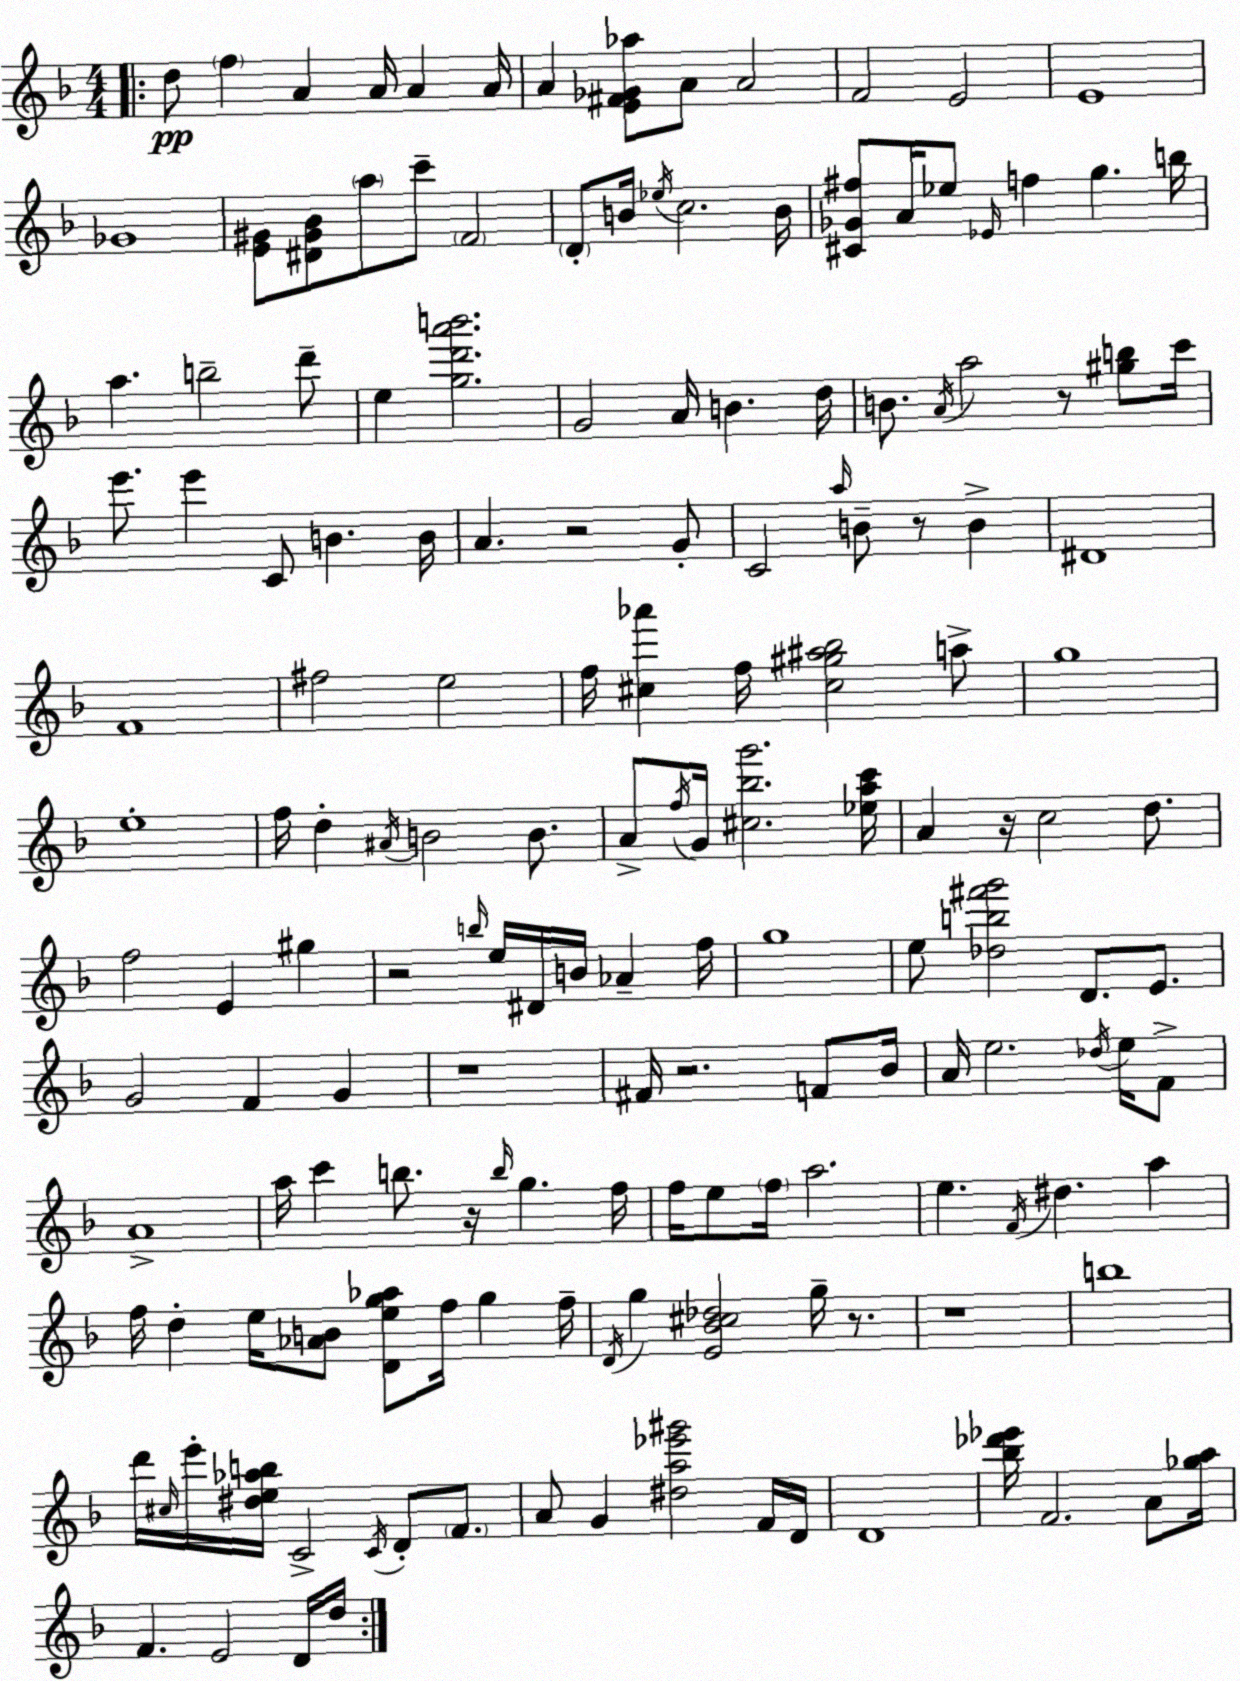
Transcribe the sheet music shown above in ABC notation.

X:1
T:
M:4/4
L:1/8
K:F
|: !pp!d f2 A2 A/2 A2 A/2 | A2 [E^F_G_a] =A =A4 | F4 E4 | E8 |
_G8 | [E^G] [^D^GB] a !tenuto!c' F4 | .D =B/2 {/_e/2} c6 =B/2 | [^C_G^f] A/2 _e {_E/2} =f2 =g3 =b/2 |
a3 !tenuto!=b4 !tenuto!d' | e2 [gd'a'=b']6 | G4 A/2 =B3 d/2 | =B3/2 {/A/2} a4 z [^g=b] c'/2 |
e'3/2 e'2 C =B3 =B/2 | A3 z4 .G | C4 {a/2} !tenuto!=B z !accent!=B2 | ^D8 |
F8 | ^f4 e4 | f/2 [^c_a']2 f/2 [^c^g^ab]4 !accent!=a | g8 |
.e8 | f/2 .d2 {/^A/2} =B4 =B3/2 | !accent!A {/f/2} G/2 [^cbg']6 [_ea=c']/2 | A2 z/2 c4 d3/2 |
f4 E2 ^g2 | z4 {=b/2} e/2 ^D/2 =B/2 !tenuto!_A2 f/2 | g8 | e [_d=b^f'g']4 =D3/2 E3/2 |
G4 F2 G2 | z8 | ^F/2 z6 =F B/2 | A/2 e6 {/_d/2} e/2 !accent!F |
!accent!A8 | a/2 c'2 =b3/2 z/2 {=b/2} g3 f/2 | f/2 e f/2 a6 | e3 {/F/2} ^d3 a2 |
f/2 .d2 e/2 [_A=B] [Deg_a] f/2 g2 !tenuto!f/2 | {/D/2} g2 [EB^c_d]4 !tenuto!g/2 z3/2 | z8 | =b8 |
d'/2 {^c/2} .e'/2 [^de_a=b]/2 !accent!=C4 {/=C/2} .=D F3/2 | A G2 [^da_e'^g']4 F/2 =D/2 | D8 | [b_d'_e']/2 F6 A [_ga]/2 |
F3 E4 D/2 d/2 :|